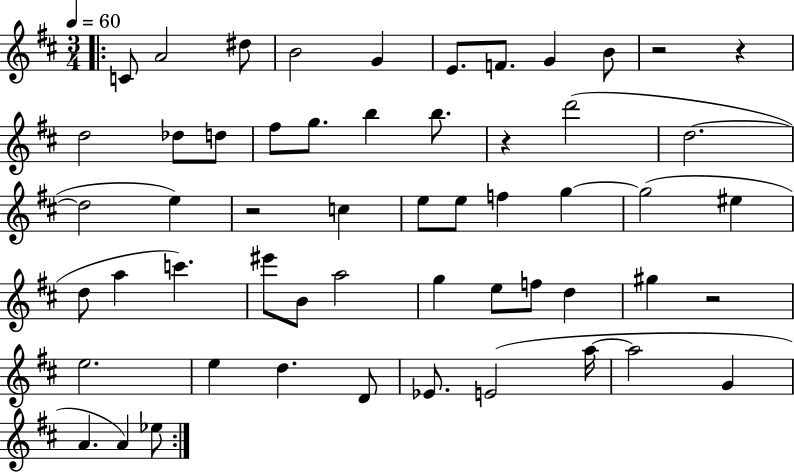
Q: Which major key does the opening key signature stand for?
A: D major